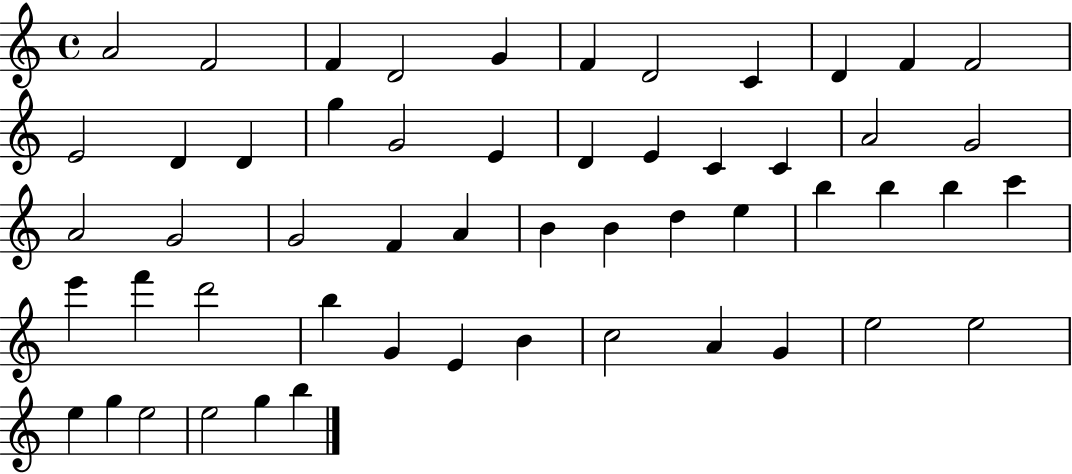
A4/h F4/h F4/q D4/h G4/q F4/q D4/h C4/q D4/q F4/q F4/h E4/h D4/q D4/q G5/q G4/h E4/q D4/q E4/q C4/q C4/q A4/h G4/h A4/h G4/h G4/h F4/q A4/q B4/q B4/q D5/q E5/q B5/q B5/q B5/q C6/q E6/q F6/q D6/h B5/q G4/q E4/q B4/q C5/h A4/q G4/q E5/h E5/h E5/q G5/q E5/h E5/h G5/q B5/q